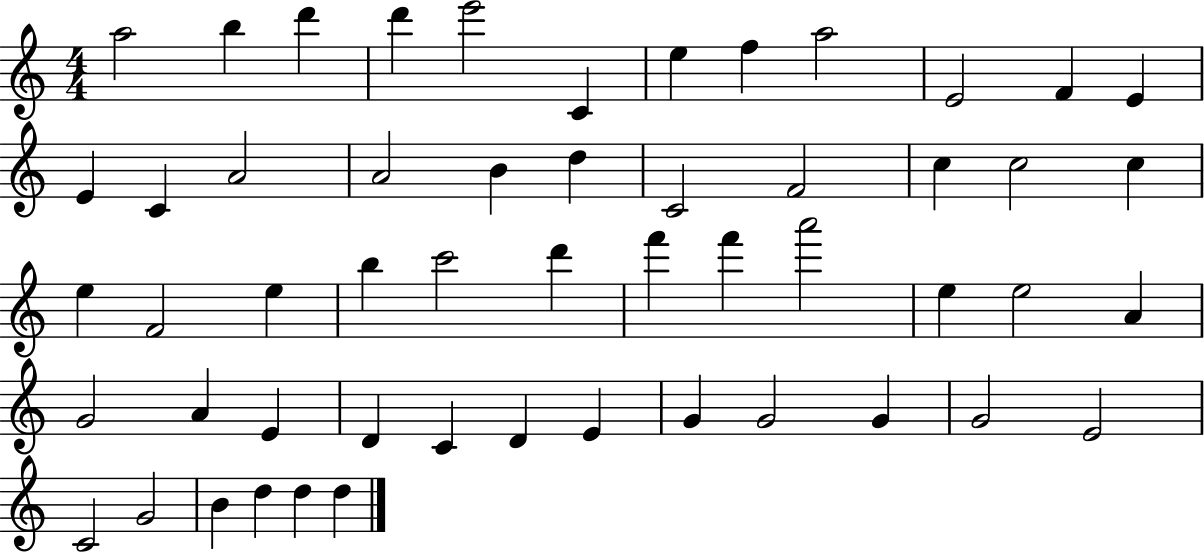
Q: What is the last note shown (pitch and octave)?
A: D5